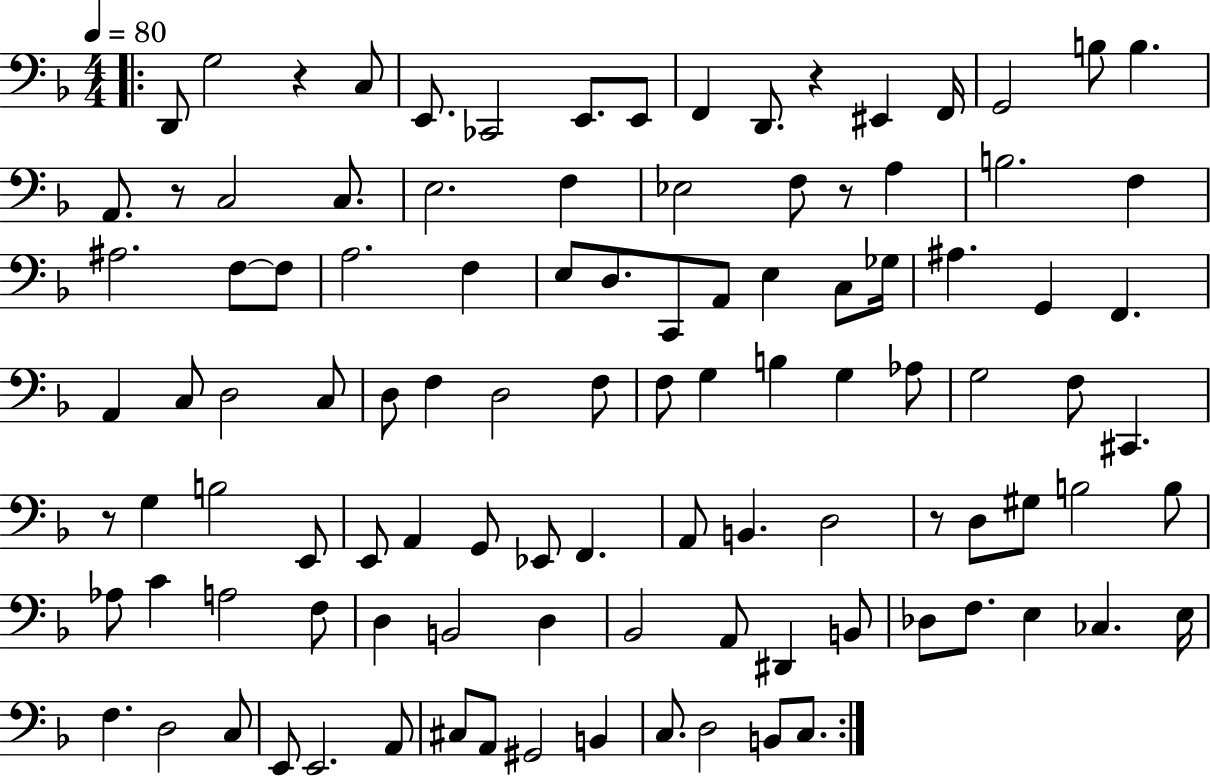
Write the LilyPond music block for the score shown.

{
  \clef bass
  \numericTimeSignature
  \time 4/4
  \key f \major
  \tempo 4 = 80
  \repeat volta 2 { \bar ".|:" d,8 g2 r4 c8 | e,8. ces,2 e,8. e,8 | f,4 d,8. r4 eis,4 f,16 | g,2 b8 b4. | \break a,8. r8 c2 c8. | e2. f4 | ees2 f8 r8 a4 | b2. f4 | \break ais2. f8~ f8 | a2. f4 | e8 d8. c,8 a,8 e4 c8 ges16 | ais4. g,4 f,4. | \break a,4 c8 d2 c8 | d8 f4 d2 f8 | f8 g4 b4 g4 aes8 | g2 f8 cis,4. | \break r8 g4 b2 e,8 | e,8 a,4 g,8 ees,8 f,4. | a,8 b,4. d2 | r8 d8 gis8 b2 b8 | \break aes8 c'4 a2 f8 | d4 b,2 d4 | bes,2 a,8 dis,4 b,8 | des8 f8. e4 ces4. e16 | \break f4. d2 c8 | e,8 e,2. a,8 | cis8 a,8 gis,2 b,4 | c8. d2 b,8 c8. | \break }
}